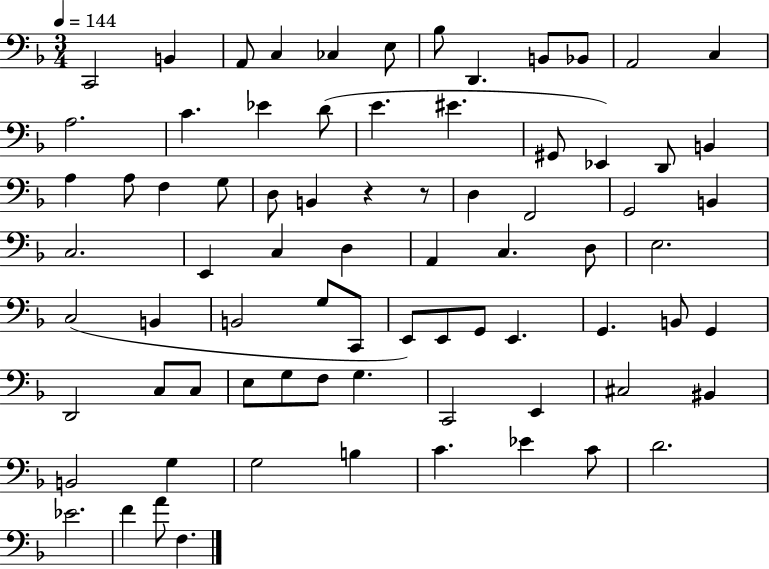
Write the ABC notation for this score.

X:1
T:
M:3/4
L:1/8
Q:1/4=144
K:F clef=bass
C,,4 =B,,2 | A,, C,2 _C,2 E, | B, D,,3 =B,, _B,, | A,,4 C,2 |
A,6 | C3 _E2 (D | E3 ^E3 | ^G,, _E,,2) D,, =B,,2 |
A,2 A, F,2 G, | D, =B,,2 z2 z | D,2 F,,4 | G,,4 =B,,2 |
C,6 | E,,2 C,2 D,2 | A,,2 C,3 D, | E,6 |
(C,4 =B,,2 | =B,,4 G, C,, | E,,) E,, G,, E,,3 | G,,3 =B,, G,,2 |
D,,4 C, C, | E, G, F, G,3 | C,,4 E,,2 | ^C,4 ^B,,2 |
=B,,4 G,2 | G,4 =B,2 | C3 _E2 C | D6 |
_E6 | F2 A F,3 |]